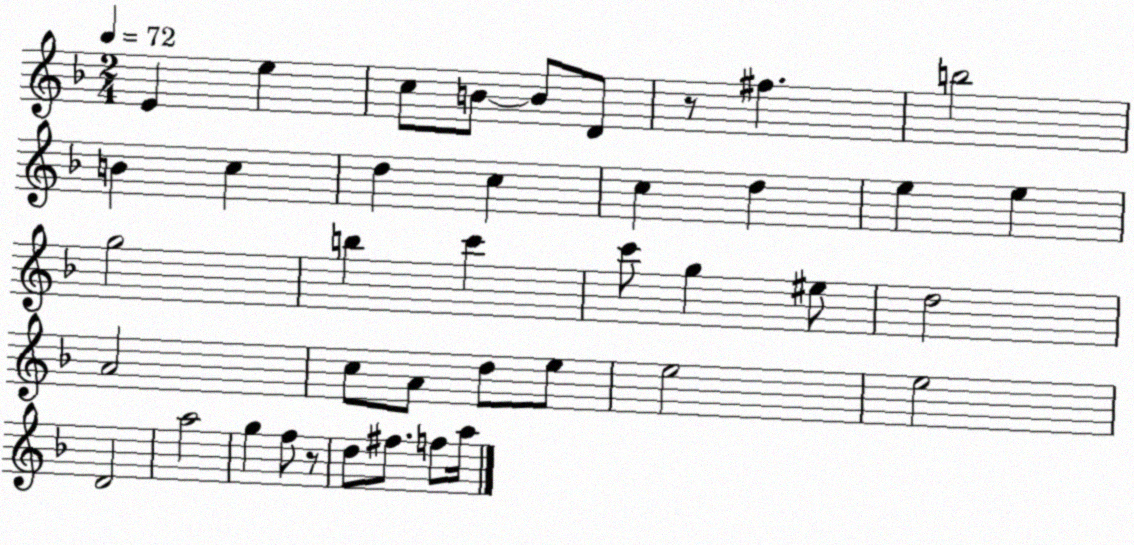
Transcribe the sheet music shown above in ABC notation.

X:1
T:
M:2/4
L:1/8
Q:1/4=72
K:F
E2 e2 | c =B- =B D | z ^f3 | =b4 |
=B2 c2 | d2 c2 | c2 d2 | e2 e2 |
g4 | =b2 c'2 | c' g2 ^e | d4 |
A4 | c A d e | e4 | e4 |
D4 | a4 | g2 f z | d ^f3/2 =f a/2 |]